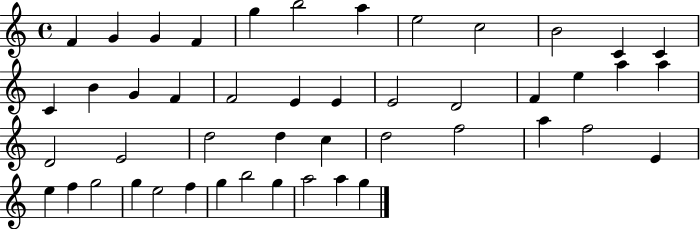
F4/q G4/q G4/q F4/q G5/q B5/h A5/q E5/h C5/h B4/h C4/q C4/q C4/q B4/q G4/q F4/q F4/h E4/q E4/q E4/h D4/h F4/q E5/q A5/q A5/q D4/h E4/h D5/h D5/q C5/q D5/h F5/h A5/q F5/h E4/q E5/q F5/q G5/h G5/q E5/h F5/q G5/q B5/h G5/q A5/h A5/q G5/q